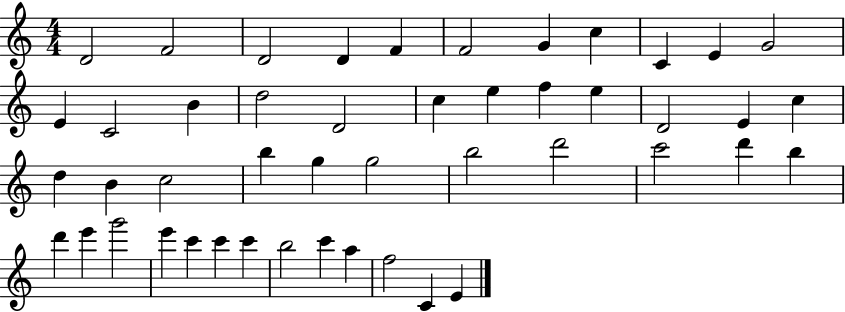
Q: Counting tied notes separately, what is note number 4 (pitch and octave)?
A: D4